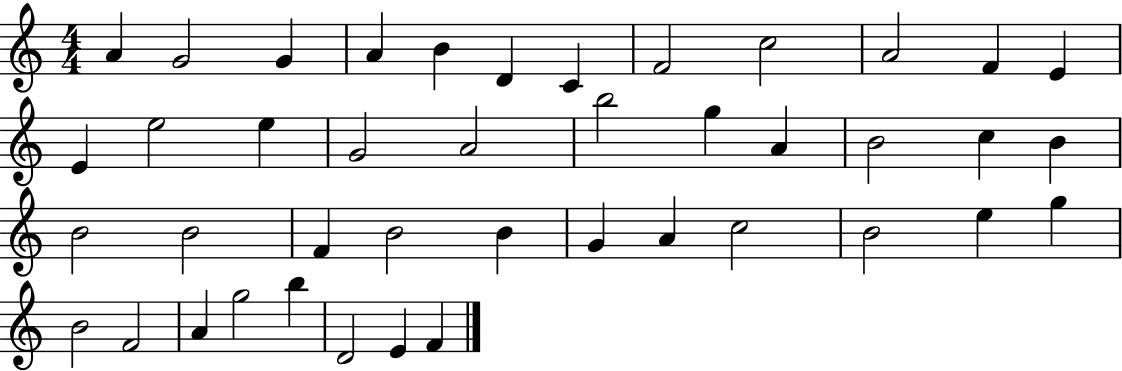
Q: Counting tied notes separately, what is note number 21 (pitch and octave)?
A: B4